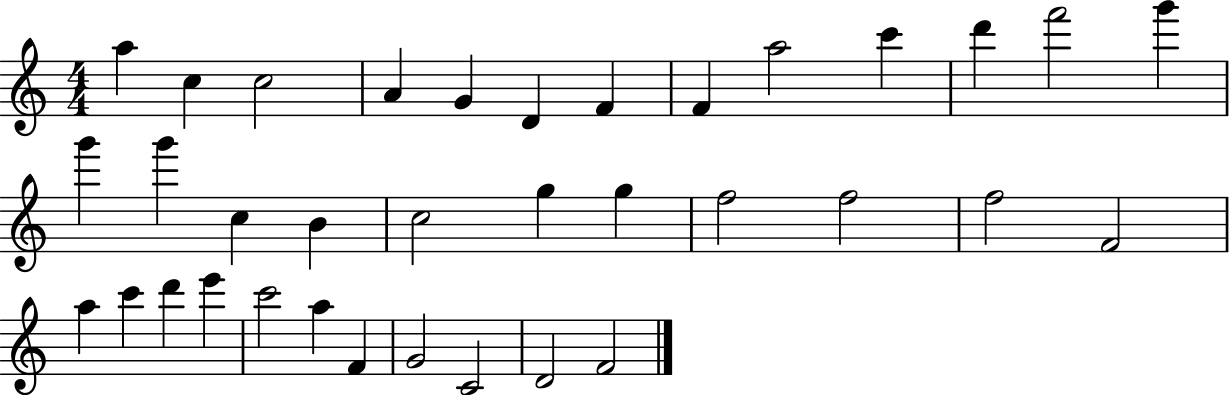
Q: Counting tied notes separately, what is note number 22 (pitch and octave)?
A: F5